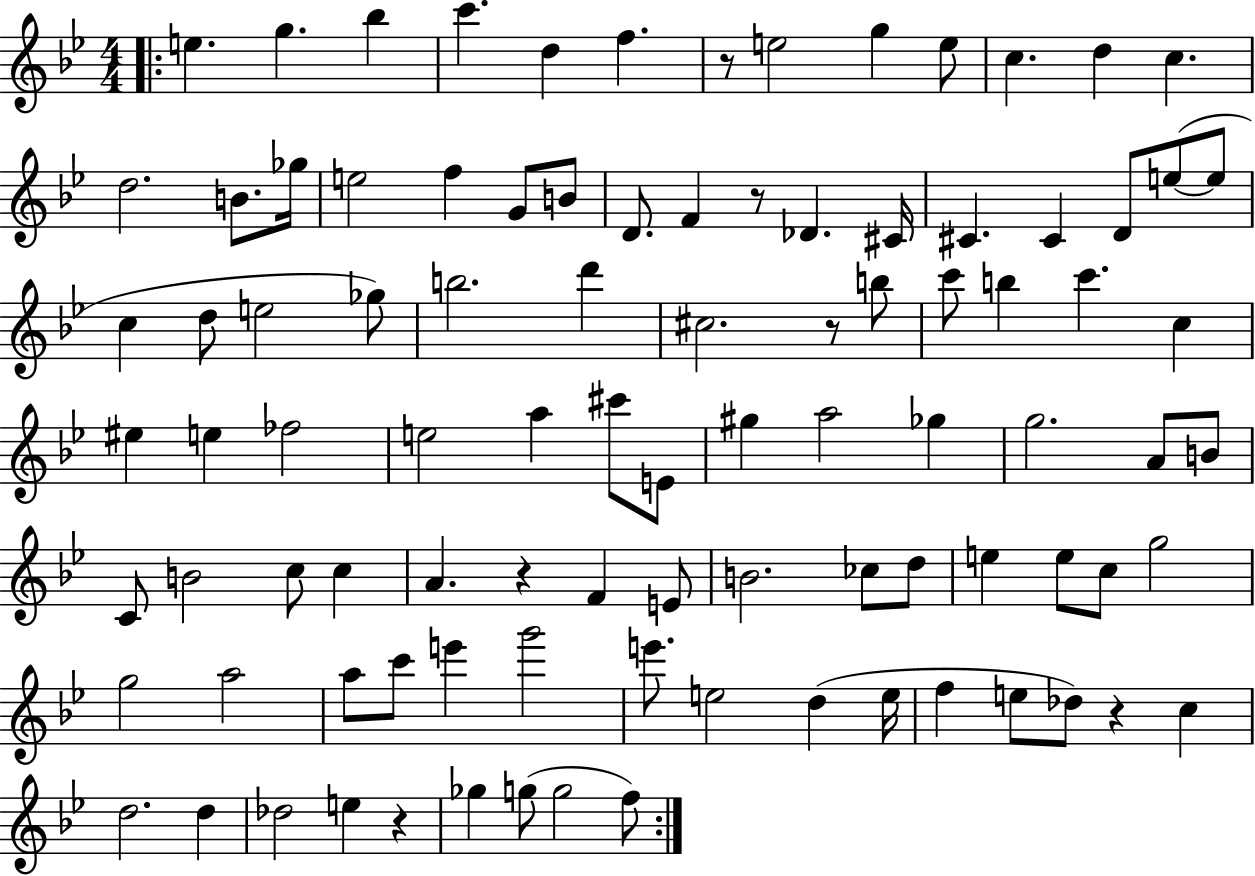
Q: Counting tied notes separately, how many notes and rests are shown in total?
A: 95